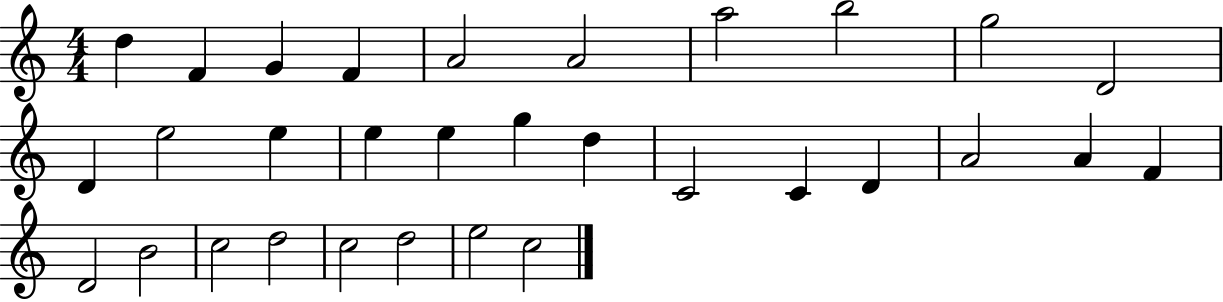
X:1
T:
M:4/4
L:1/8
K:C
d2 F2 G2 F2 | A4 A4 | a4 b4 | g4 D4 |
D2 e4 e2 | e2 e2 g2 d2 | C4 C2 D2 | A4 A2 F2 |
D4 B4 | c4 d4 | c4 d4 | e4 c4 |]